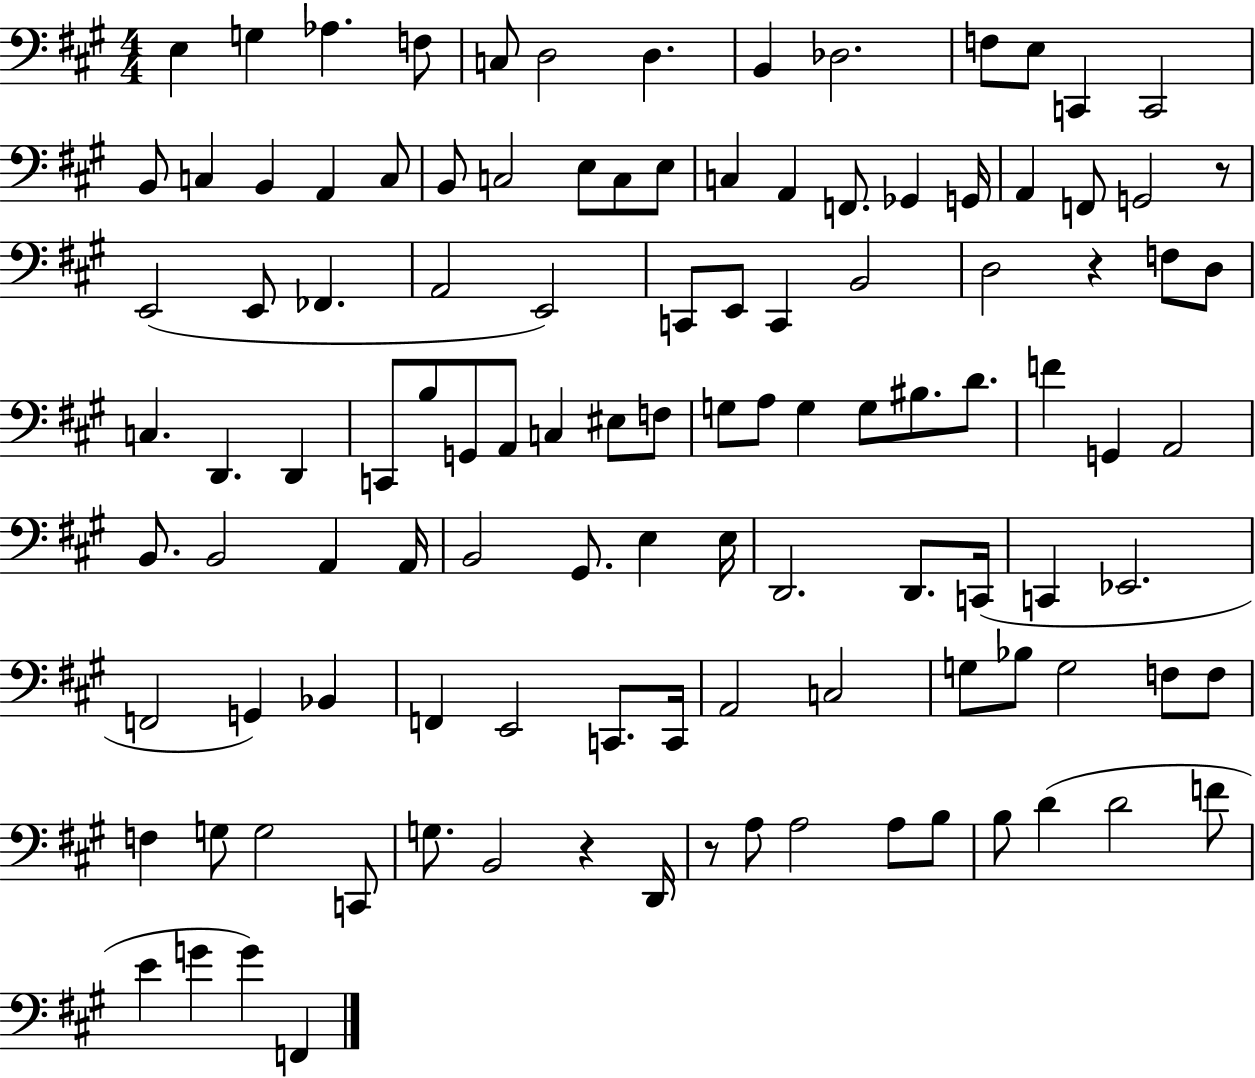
X:1
T:
M:4/4
L:1/8
K:A clef=bass
E,2 =G,2 _A,3 =F, | =C, D,4 D,3 | B,,2 _D,6 | =F, E, =C,,2 =C,,4 |
B,, =C,2 B,,2 A,,2 =C, | B,, =C,4 E, =C, E, | =C,2 A,,2 =F,,3/2 _G,,2 =G,,/2 | A,,2 =F,, =G,,4 z |
(E,,4 E,, _F,,3 | A,,4 E,,4) | =C,, E,, =C,,2 B,,4 | D,4 z2 =F, D, |
=C,3 D,,3 D,,2 | =C,, B, =G,, A,, =C,2 ^E, =F, | =G, A, =G,2 =G, ^B,3/2 D3/2 | =F2 =G,,2 A,,4 |
B,,3/2 B,,4 A,,2 A,,/2 | B,,4 G,,3/2 E,2 E,/2 | D,,6 D,,3/2 (=C,,/2 | =C,,2 _E,,6 |
=F,,4 =G,,2) _B,,2 | =F,,2 E,,4 =C,,3/2 =C,,/2 | A,,4 =C,4 | =G, _B, =G,4 =F, =F, |
=F,2 =G, =G,4 =C,, | =G,3/2 B,,4 z2 D,,/2 | z A, A,4 A, B, | B, (D2 D4 =F |
E2 =G2 =G2) =F,,2 |]